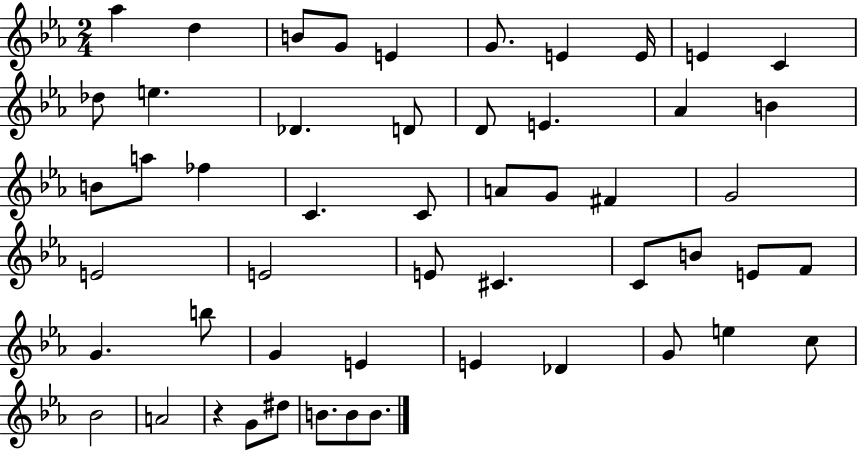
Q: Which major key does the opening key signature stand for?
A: Eb major